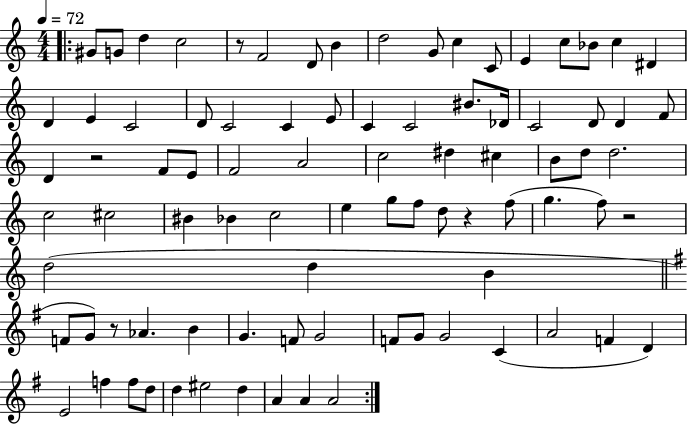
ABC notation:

X:1
T:
M:4/4
L:1/8
Q:1/4=72
K:C
|: ^G =G d2 c4 | z F4 D B2 | d4 G c2 C | E2 c _B c2 ^D2 |
D2 E2 C4 | D C4 C2 E | C2 C4 ^B3/2 _D/2 | C4 D D2 F |
D2 z4 F E | F4 A4 | c4 ^d2 ^c2 | B d d6 |
c4 ^c4 | ^B2 _B2 c4 | e2 g f d z2 (f | g3 f) z4 |
(d4 d2 B2 ||
K:G
=F G) z _A3 B2 | G3 =F G4 | =F G G4 (C2 | A4 =F2 D2) |
E4 =f2 =f d | d2 ^e4 d2 | A2 A2 A4 :|